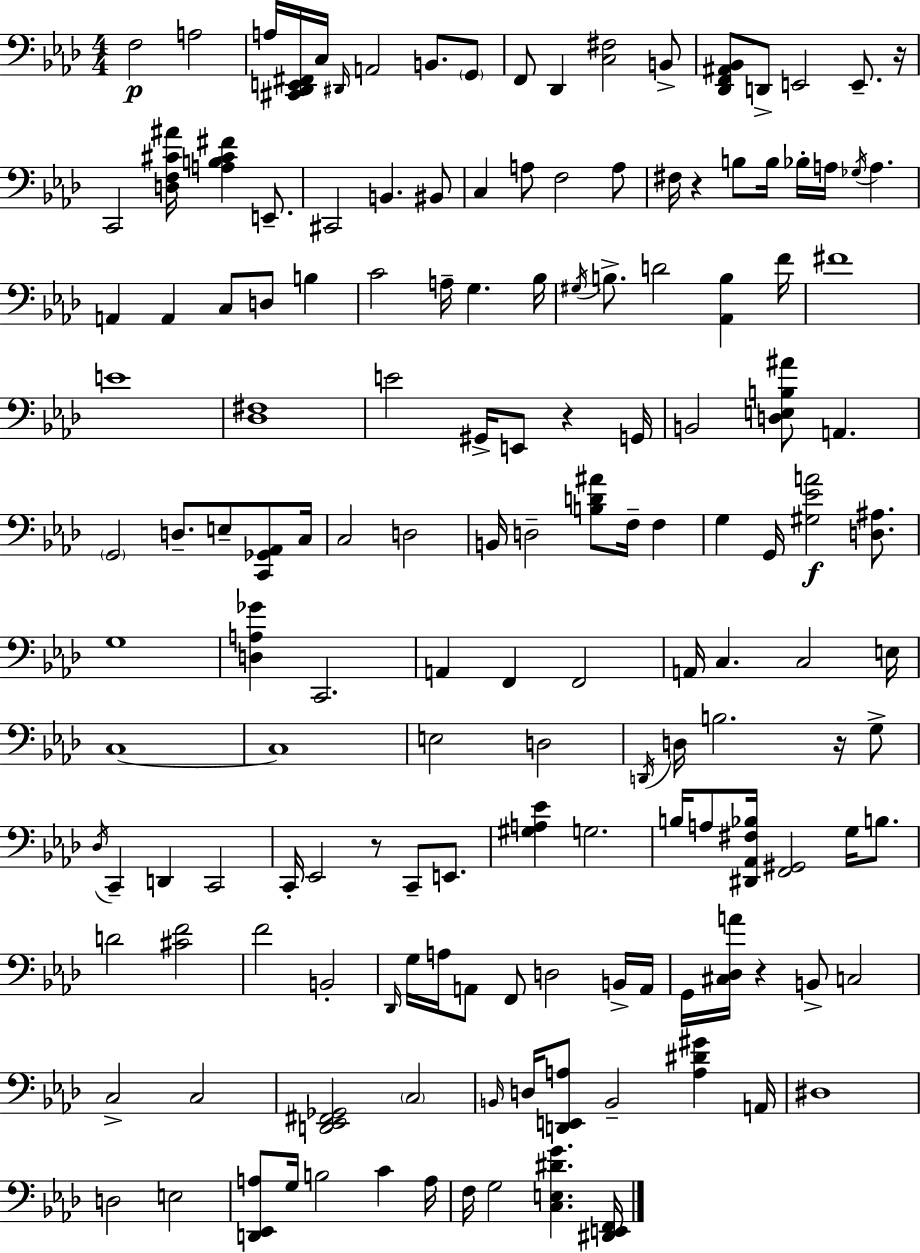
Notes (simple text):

F3/h A3/h A3/s [C#2,Db2,E2,F#2]/s C3/s {D#2/s} A2/h B2/e. G2/e F2/e Db2/q [C3,F#3]/h B2/e [Db2,F2,A#2,Bb2]/e D2/e E2/h E2/e. R/s C2/h [D3,F3,C#4,A#4]/s [A3,B3,C#4,F#4]/q E2/e. C#2/h B2/q. B#2/e C3/q A3/e F3/h A3/e F#3/s R/q B3/e B3/s Bb3/s A3/s {Gb3/s} A3/q. A2/q A2/q C3/e D3/e B3/q C4/h A3/s G3/q. Bb3/s {G#3/s} B3/e. D4/h [Ab2,B3]/q F4/s F#4/w E4/w [Db3,F#3]/w E4/h G#2/s E2/e R/q G2/s B2/h [D3,E3,B3,A#4]/e A2/q. G2/h D3/e. E3/e [C2,Gb2,Ab2]/e C3/s C3/h D3/h B2/s D3/h [B3,D4,A#4]/e F3/s F3/q G3/q G2/s [G#3,Eb4,A4]/h [D3,A#3]/e. G3/w [D3,A3,Gb4]/q C2/h. A2/q F2/q F2/h A2/s C3/q. C3/h E3/s C3/w C3/w E3/h D3/h {D2/s} D3/s B3/h. R/s G3/e {Db3/s} C2/q D2/q C2/h C2/s Eb2/h R/e C2/e E2/e. [G#3,A3,Eb4]/q G3/h. B3/s A3/e [D#2,Ab2,F#3,Bb3]/s [F2,G#2]/h G3/s B3/e. D4/h [C#4,F4]/h F4/h B2/h {Db2/s} G3/s A3/s A2/e F2/e D3/h B2/s A2/s G2/s [C#3,Db3,A4]/s R/q B2/e C3/h C3/h C3/h [D2,Eb2,F#2,Gb2]/h C3/h {B2/s} D3/s [D2,E2,A3]/e B2/h [A3,D#4,G#4]/q A2/s D#3/w D3/h E3/h [D2,Eb2,A3]/e G3/s B3/h C4/q A3/s F3/s G3/h [C3,E3,D#4,G4]/q. [D#2,E2,F2]/s